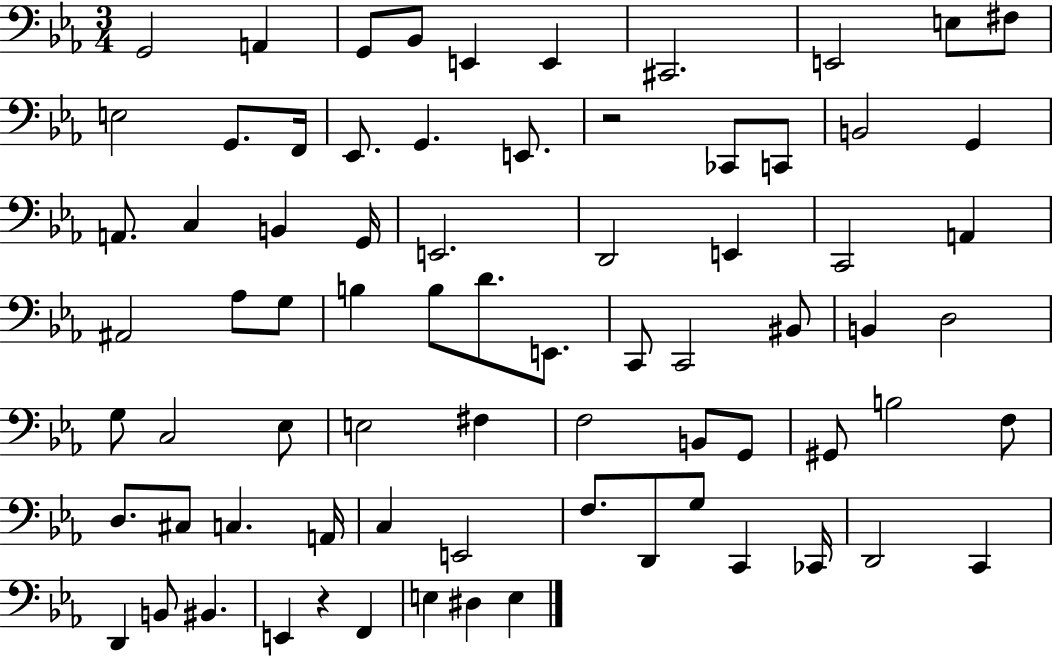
X:1
T:
M:3/4
L:1/8
K:Eb clef=bass
G,,4 =A,,2 | G,, B,, =E,,2 =E,,2 | ^C,,6 | =E,,4 =E, ^F, |
=E,4 G,,3/2 F,,/2 | E,,3/2 G,,3 =E,,3/2 | z4 _C,, =C,, | =B,,4 G,,2 |
=A,,3/2 C,2 =B,,2 G,,/2 | =E,,6 | D,,4 =E,,2 | C,,4 =A,,2 |
^A,,4 _A, G, | =B,2 =B, D3/2 =E,,3/2 | C,, C,,4 ^B,, | =B,,2 D,4 |
G, C,4 E, | =E,4 ^F,2 | F,4 =B,, G,, | ^G,, =B,4 F, |
D,3/2 ^C, =C,3 =A,,/2 | C,2 =E,,4 | F,3/2 D,, G, C,,2 _C,,/2 | D,,4 C,,2 |
D,,2 =B,, ^B,,3 | =E,,2 z2 F,,2 | =E,2 ^D,2 =E,2 |]